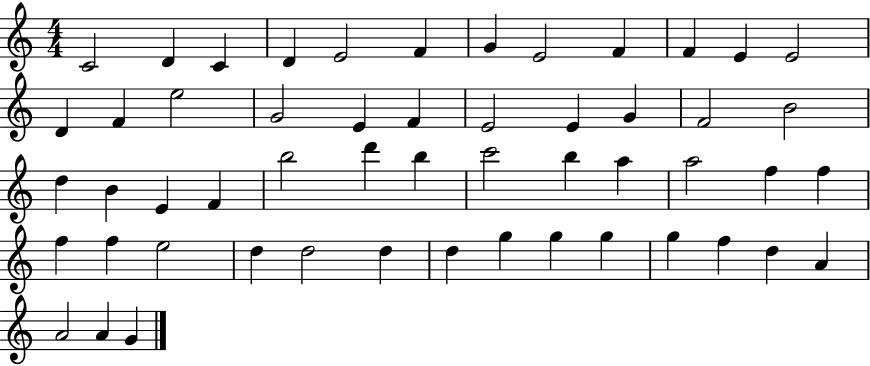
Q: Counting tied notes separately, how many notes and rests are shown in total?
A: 53